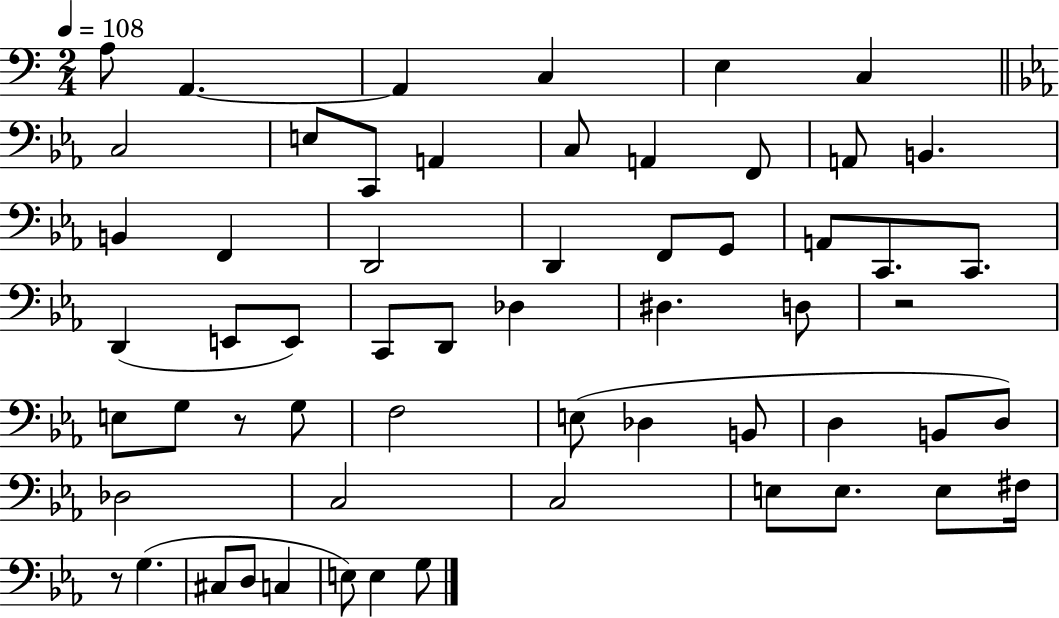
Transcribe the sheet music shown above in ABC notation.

X:1
T:
M:2/4
L:1/8
Q:1/4=108
K:C clef=bass
A, A,,3- | A,,2 C,2 | E,2 C,2 ||
K:Eb clef=bass
C,4 | =E, C,, =A,,2 | C, =A,,2 F,, | =A,, =B,,3 |
=B,,2 F,,2 | D,,4 | D,,2 F,, G,, | =A,, C,,3/2 C,,3/2 |
(D,,2 =E,, =E,,) | C,, D,, _D,2 | ^D,3 =D, | z4 |
=E, G, z G, | F,4 | (=E, _D,2 =B,, | D,2 =B,, D,) |
_D,4 | C,4 | C,4 | =E, =E,3/2 =E, ^F,/2 |
z (G,3 | ^C, D, =C,2 | =E,) =E,2 G, |]